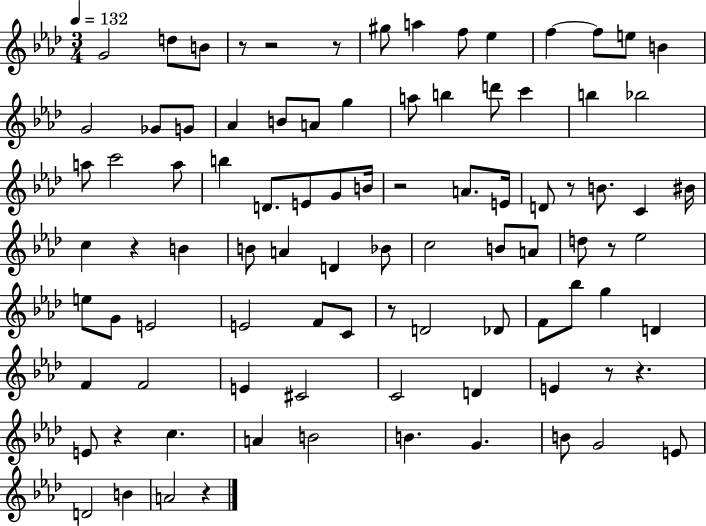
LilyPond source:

{
  \clef treble
  \numericTimeSignature
  \time 3/4
  \key aes \major
  \tempo 4 = 132
  g'2 d''8 b'8 | r8 r2 r8 | gis''8 a''4 f''8 ees''4 | f''4~ f''8 e''8 b'4 | \break g'2 ges'8 g'8 | aes'4 b'8 a'8 g''4 | a''8 b''4 d'''8 c'''4 | b''4 bes''2 | \break a''8 c'''2 a''8 | b''4 d'8. e'8 g'8 b'16 | r2 a'8. e'16 | d'8 r8 b'8. c'4 bis'16 | \break c''4 r4 b'4 | b'8 a'4 d'4 bes'8 | c''2 b'8 a'8 | d''8 r8 ees''2 | \break e''8 g'8 e'2 | e'2 f'8 c'8 | r8 d'2 des'8 | f'8 bes''8 g''4 d'4 | \break f'4 f'2 | e'4 cis'2 | c'2 d'4 | e'4 r8 r4. | \break e'8 r4 c''4. | a'4 b'2 | b'4. g'4. | b'8 g'2 e'8 | \break d'2 b'4 | a'2 r4 | \bar "|."
}